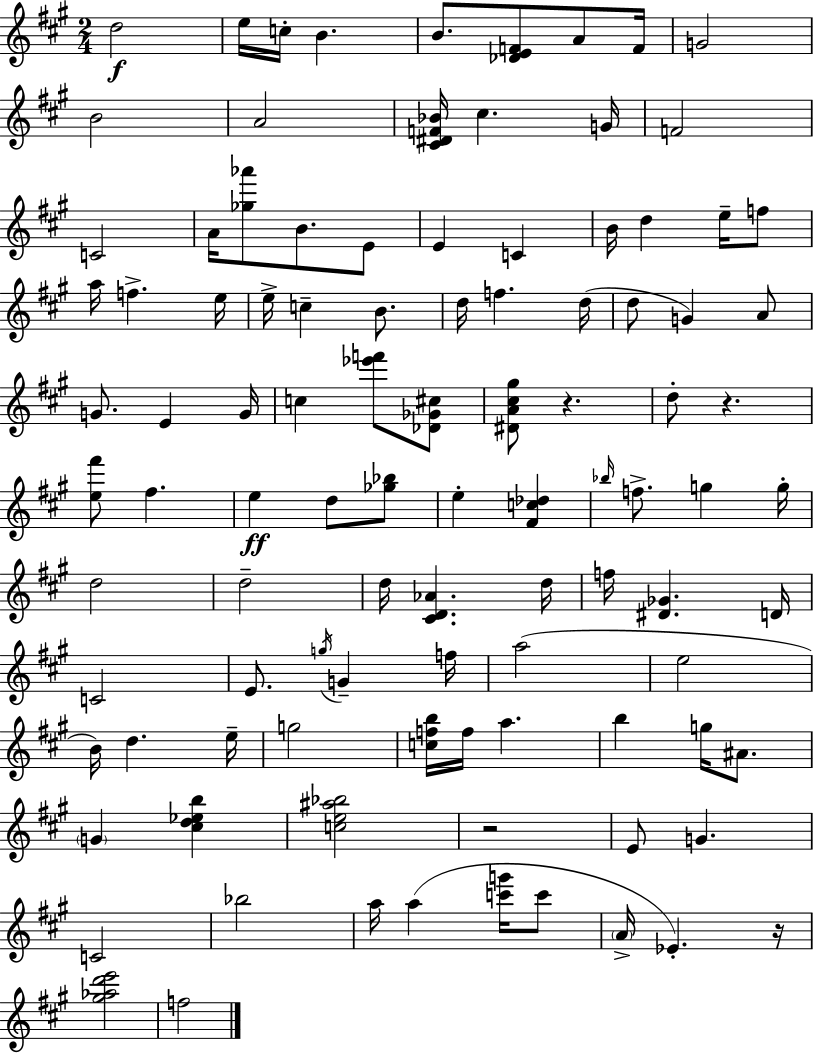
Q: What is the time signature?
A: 2/4